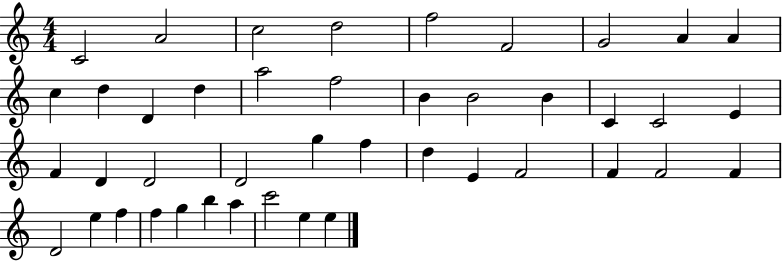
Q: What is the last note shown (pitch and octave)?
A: E5